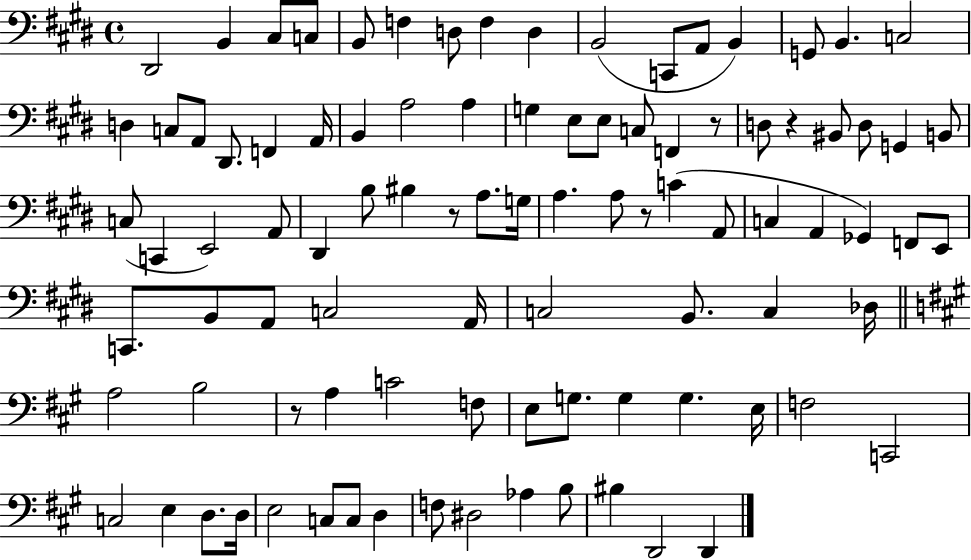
{
  \clef bass
  \time 4/4
  \defaultTimeSignature
  \key e \major
  dis,2 b,4 cis8 c8 | b,8 f4 d8 f4 d4 | b,2( c,8 a,8 b,4) | g,8 b,4. c2 | \break d4 c8 a,8 dis,8. f,4 a,16 | b,4 a2 a4 | g4 e8 e8 c8 f,4 r8 | d8 r4 bis,8 d8 g,4 b,8 | \break c8( c,4 e,2) a,8 | dis,4 b8 bis4 r8 a8. g16 | a4. a8 r8 c'4( a,8 | c4 a,4 ges,4) f,8 e,8 | \break c,8. b,8 a,8 c2 a,16 | c2 b,8. c4 des16 | \bar "||" \break \key a \major a2 b2 | r8 a4 c'2 f8 | e8 g8. g4 g4. e16 | f2 c,2 | \break c2 e4 d8. d16 | e2 c8 c8 d4 | f8 dis2 aes4 b8 | bis4 d,2 d,4 | \break \bar "|."
}